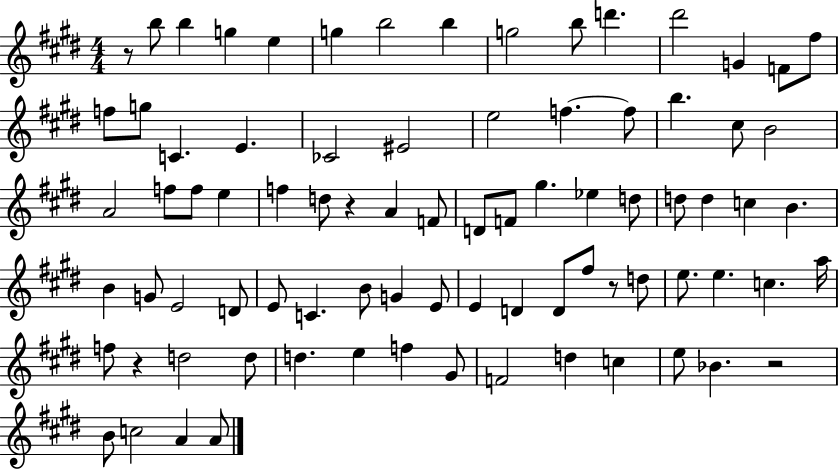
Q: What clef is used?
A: treble